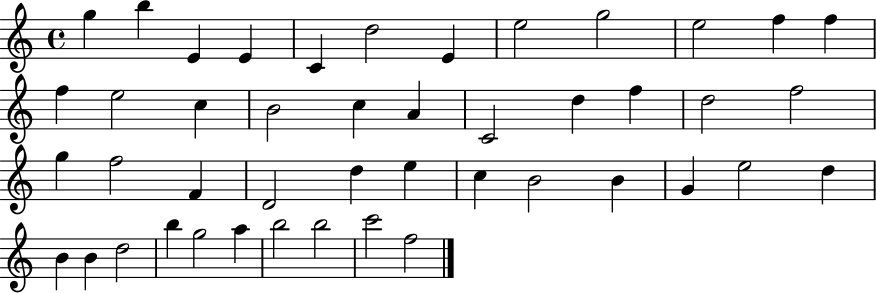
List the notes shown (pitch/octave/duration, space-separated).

G5/q B5/q E4/q E4/q C4/q D5/h E4/q E5/h G5/h E5/h F5/q F5/q F5/q E5/h C5/q B4/h C5/q A4/q C4/h D5/q F5/q D5/h F5/h G5/q F5/h F4/q D4/h D5/q E5/q C5/q B4/h B4/q G4/q E5/h D5/q B4/q B4/q D5/h B5/q G5/h A5/q B5/h B5/h C6/h F5/h